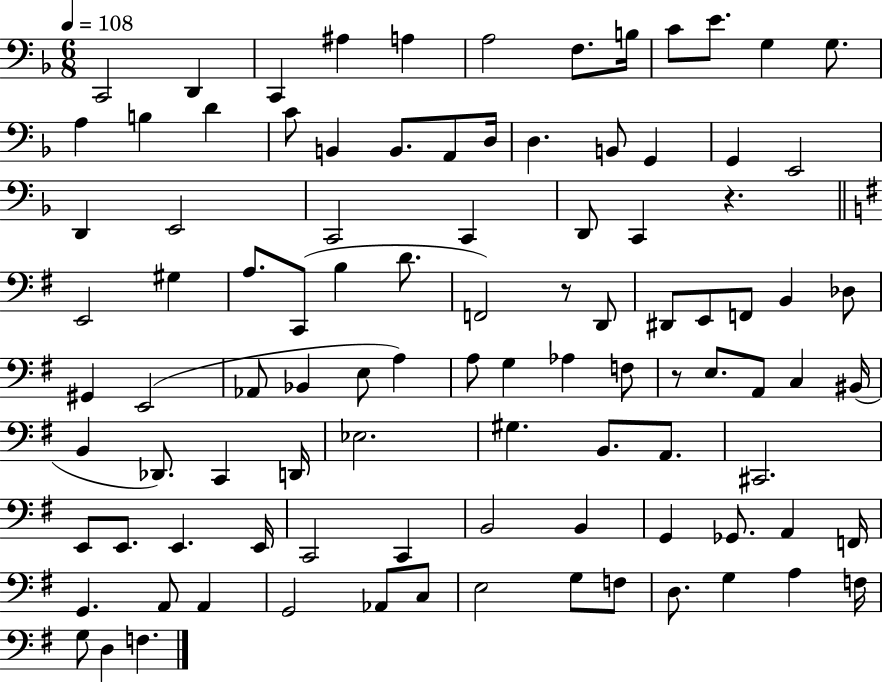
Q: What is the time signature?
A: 6/8